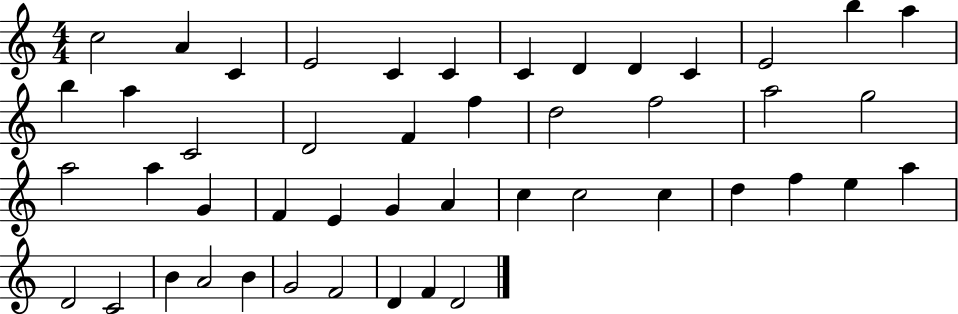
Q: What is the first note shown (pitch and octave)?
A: C5